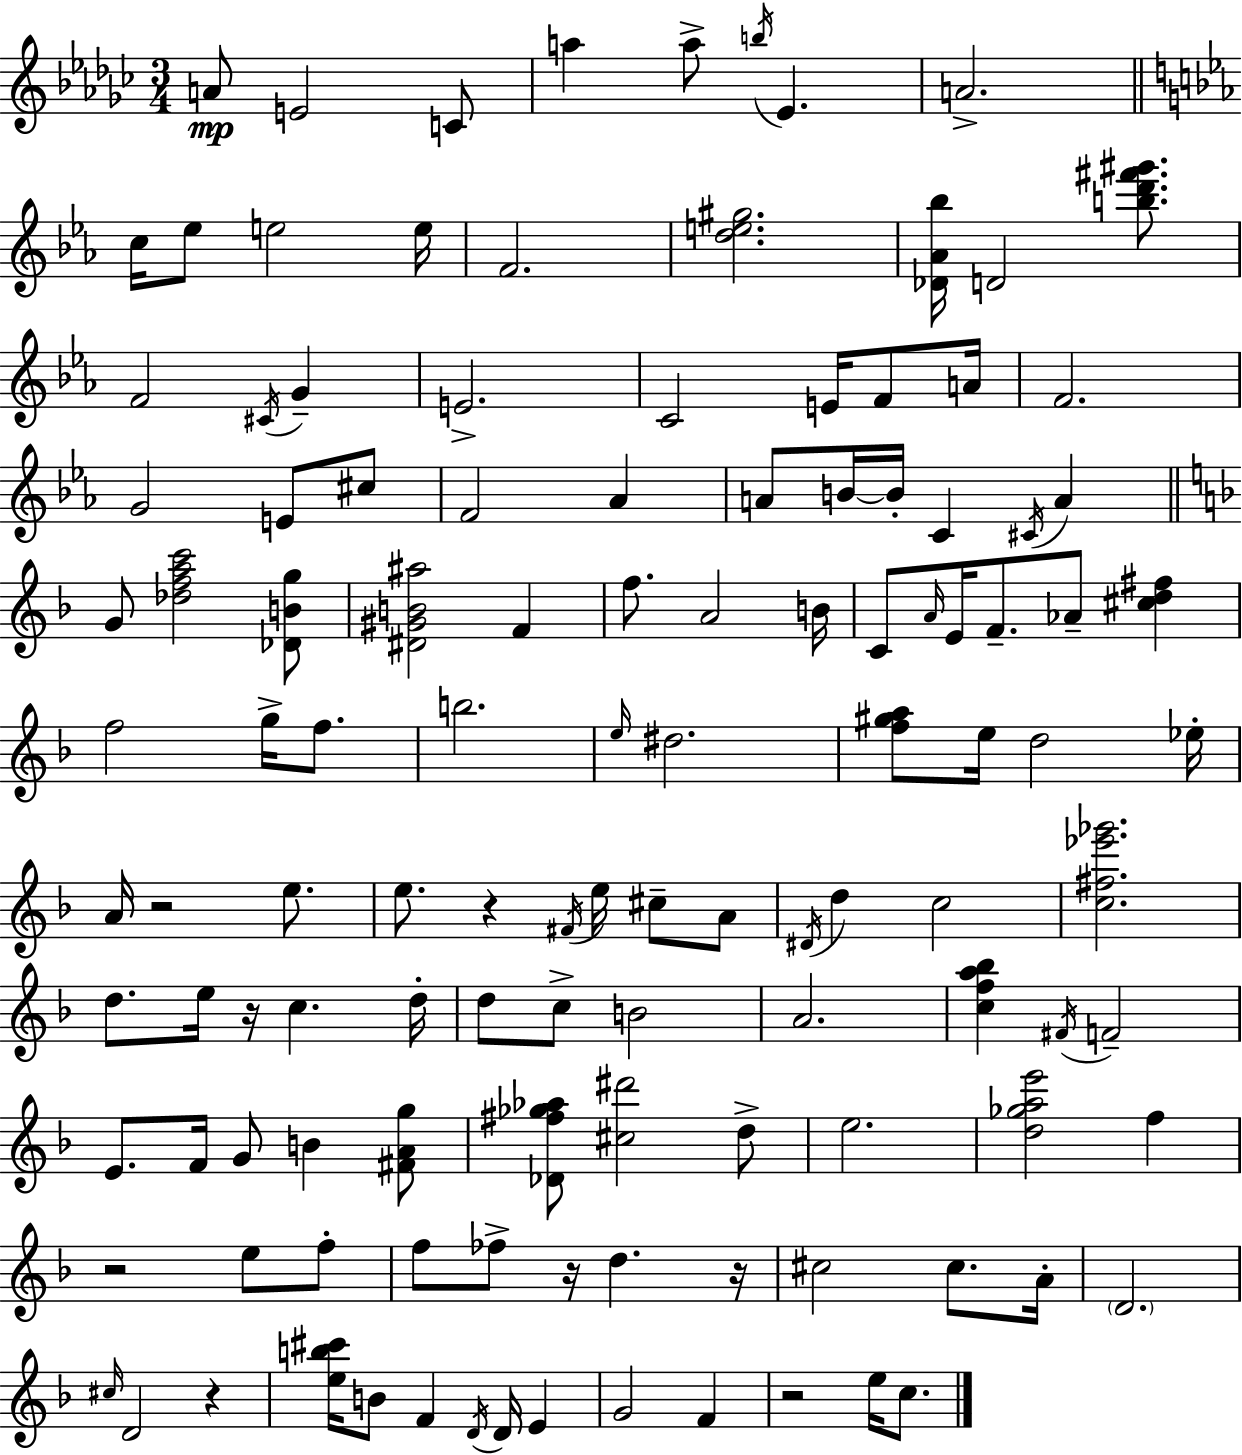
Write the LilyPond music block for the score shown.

{
  \clef treble
  \numericTimeSignature
  \time 3/4
  \key ees \minor
  a'8\mp e'2 c'8 | a''4 a''8-> \acciaccatura { b''16 } ees'4. | a'2.-> | \bar "||" \break \key ees \major c''16 ees''8 e''2 e''16 | f'2. | <d'' e'' gis''>2. | <des' aes' bes''>16 d'2 <b'' d''' fis''' gis'''>8. | \break f'2 \acciaccatura { cis'16 } g'4-- | e'2.-> | c'2 e'16 f'8 a'16 | f'2. | \break g'2 e'8 cis''8 | f'2 aes'4 | a'8 b'16~ b'16-. c'4 \acciaccatura { cis'16 } a'4 | \bar "||" \break \key f \major g'8 <des'' f'' a'' c'''>2 <des' b' g''>8 | <dis' gis' b' ais''>2 f'4 | f''8. a'2 b'16 | c'8 \grace { a'16 } e'16 f'8.-- aes'8-- <cis'' d'' fis''>4 | \break f''2 g''16-> f''8. | b''2. | \grace { e''16 } dis''2. | <f'' gis'' a''>8 e''16 d''2 ees''16-. | \break a'16 r2 e''8. | e''8. r4 \acciaccatura { fis'16 } e''16 cis''8-- a'8 | \acciaccatura { dis'16 } d''4 c''2 | <c'' fis'' ees''' ges'''>2. | \break d''8. e''16 r16 c''4. d''16-. | d''8 c''8-> b'2 | a'2. | <c'' f'' a'' bes''>4 \acciaccatura { fis'16 } f'2-- | \break e'8. f'16 g'8 b'4 <fis' a' g''>8 | <des' fis'' ges'' aes''>8 <cis'' dis'''>2 d''8-> | e''2. | <d'' ges'' a'' e'''>2 f''4 | \break r2 e''8 f''8-. | f''8 fes''8-> r16 d''4. r16 | cis''2 cis''8. a'16-. | \parenthesize d'2. | \break \grace { cis''16 } d'2 r4 | <e'' b'' cis'''>16 b'8 f'4 \acciaccatura { d'16 } d'16 e'4 | g'2 f'4 | r2 e''16 c''8. | \break \bar "|."
}